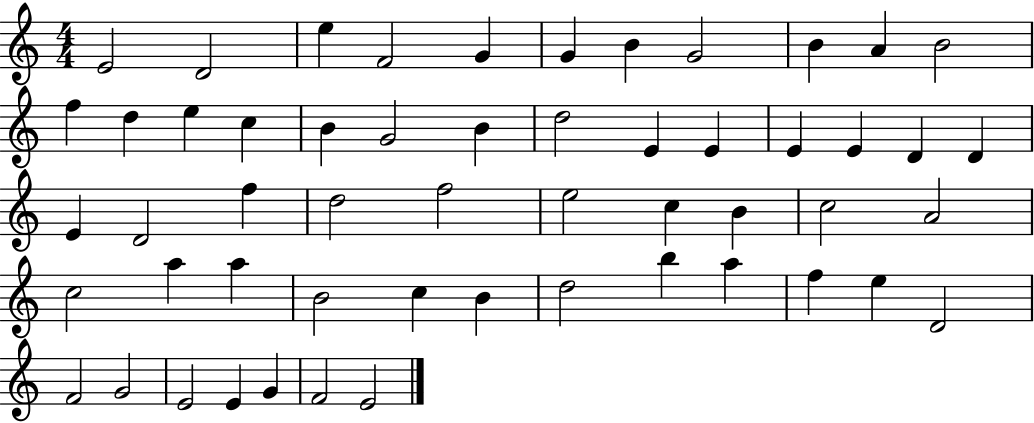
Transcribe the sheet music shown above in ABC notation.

X:1
T:
M:4/4
L:1/8
K:C
E4 D4 | e2 F4 G2 | G2 B2 G4 | B2 A2 B4 |
f2 d2 e2 c2 | B2 G4 B2 | d4 E2 E2 | E2 E2 D2 D2 |
E2 D4 f2 | d4 f4 | e4 c2 B2 | c4 A4 |
c4 a2 a2 | B4 c2 B2 | d4 b2 a2 | f2 e2 D4 |
F4 G4 | E4 E2 G2 | F4 E4 |]